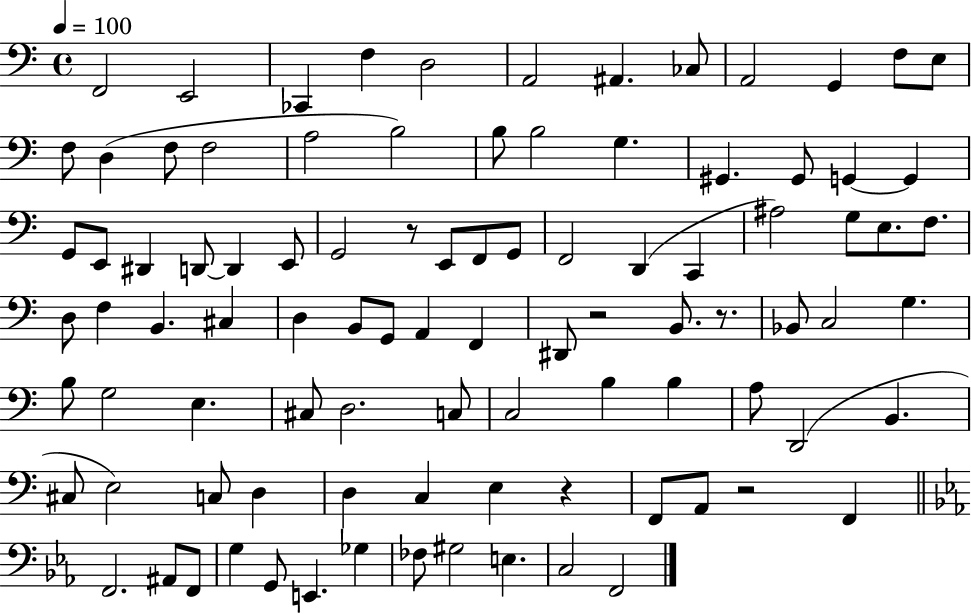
X:1
T:
M:C
L:1/8
Q:1/4=100
K:C clef=bass
F,,4 E,,4 | _C,,2 F,2 D,4 | A,,4 ^A,,3 _C, | A,,4 G,,2 F, E, |
F, (D,2 F, F,4 | A,4 B,4) | B, B,4 G,3 | ^G,,3 ^G,, =G,,2- =G,,2 |
G,, E,, ^D,,2 =D,,- =D,,2 E,, | G,,4 z E,, F,, G,, | F,,4 (D,,2 C,,2 | ^A,4) G, E,3/2 F,3/2 |
D, F,2 B,,3 ^C,2 | D,2 B,, G,, A,,2 F,,2 | ^D,, z4 B,,3/2 z3/2 | _B,, C,4 G,3 |
B, G,4 E,3 | ^C, D,6 =C, | C,4 B,2 B,2 | A, (D,,4 B,,3 |
^C, E,4) =C, D,2 | D,2 C,2 E,2 z2 | F,, A,, z4 F,,2 ||
K:Eb clef=bass
F,,6 ^A,, F,, | G,2 G,, =E,,3 _G,2 | _F, ^G,4 =E,3 | C,4 F,,4 |]